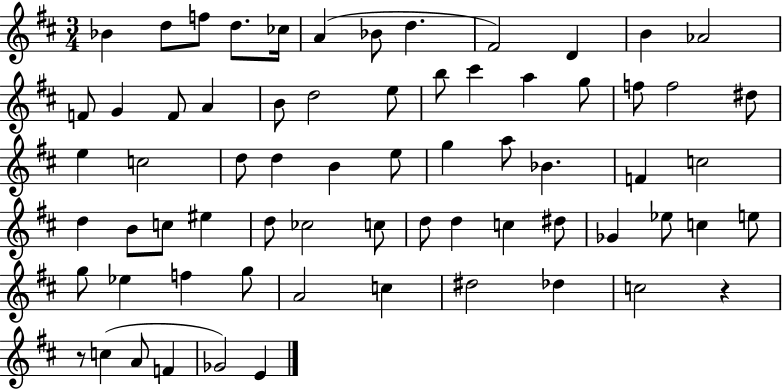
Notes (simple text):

Bb4/q D5/e F5/e D5/e. Cb5/s A4/q Bb4/e D5/q. F#4/h D4/q B4/q Ab4/h F4/e G4/q F4/e A4/q B4/e D5/h E5/e B5/e C#6/q A5/q G5/e F5/e F5/h D#5/e E5/q C5/h D5/e D5/q B4/q E5/e G5/q A5/e Bb4/q. F4/q C5/h D5/q B4/e C5/e E#5/q D5/e Cb5/h C5/e D5/e D5/q C5/q D#5/e Gb4/q Eb5/e C5/q E5/e G5/e Eb5/q F5/q G5/e A4/h C5/q D#5/h Db5/q C5/h R/q R/e C5/q A4/e F4/q Gb4/h E4/q